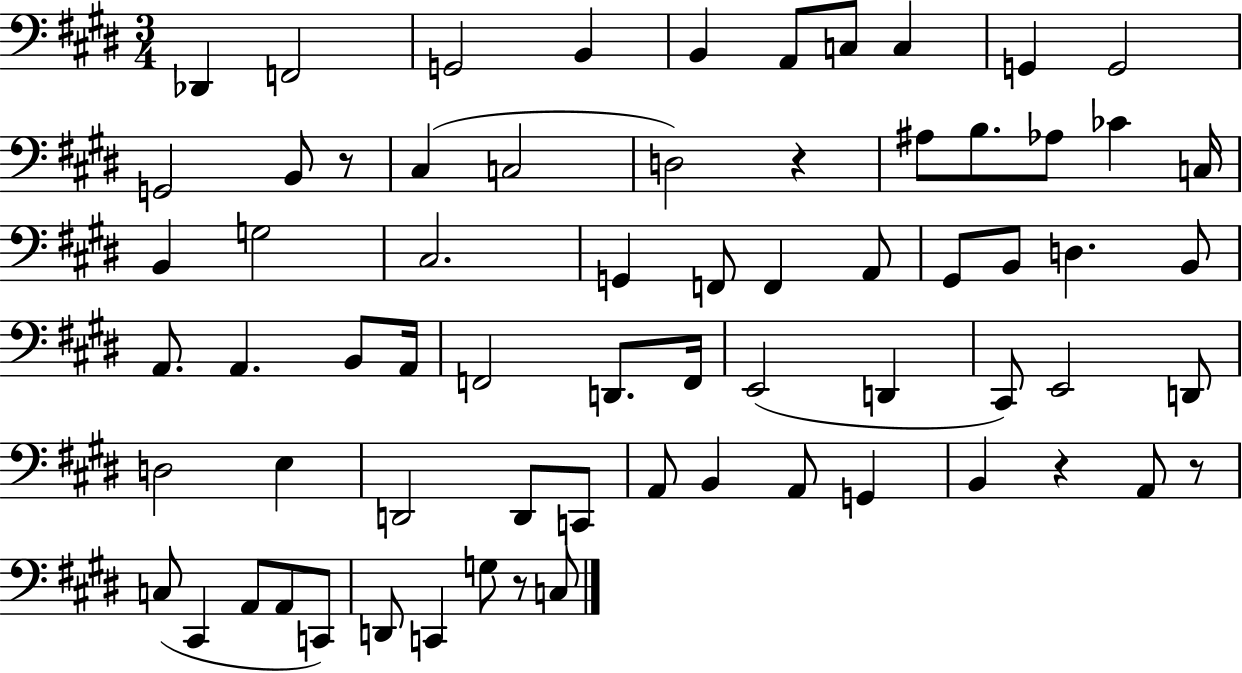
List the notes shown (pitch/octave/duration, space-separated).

Db2/q F2/h G2/h B2/q B2/q A2/e C3/e C3/q G2/q G2/h G2/h B2/e R/e C#3/q C3/h D3/h R/q A#3/e B3/e. Ab3/e Cb4/q C3/s B2/q G3/h C#3/h. G2/q F2/e F2/q A2/e G#2/e B2/e D3/q. B2/e A2/e. A2/q. B2/e A2/s F2/h D2/e. F2/s E2/h D2/q C#2/e E2/h D2/e D3/h E3/q D2/h D2/e C2/e A2/e B2/q A2/e G2/q B2/q R/q A2/e R/e C3/e C#2/q A2/e A2/e C2/e D2/e C2/q G3/e R/e C3/e